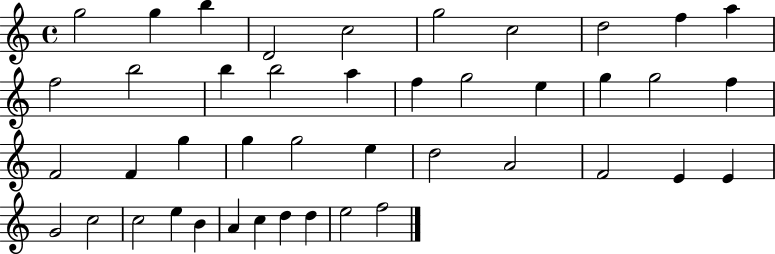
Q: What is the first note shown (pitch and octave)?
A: G5